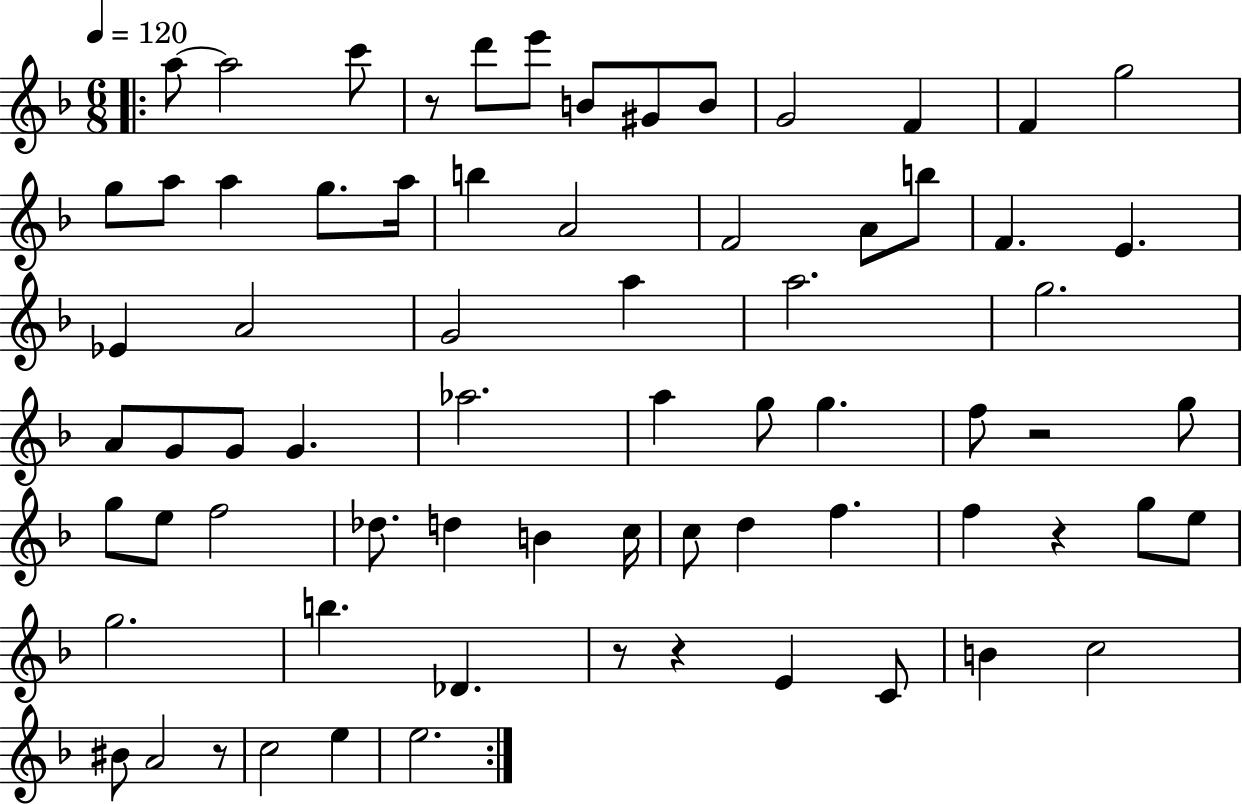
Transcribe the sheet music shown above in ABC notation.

X:1
T:
M:6/8
L:1/8
Q:1/4=120
K:F
|: a- a4 c' | z d' e' =B ^G =B | G4 F2 | F2 g4 |
g a a2 g3/2 a/2 | =b2 A4 | F4 A =b | F3 E3 |
_E2 A4 | G4 a2 | a6 | g6 |
A G G G3 | _a6 | a2 g g3 | f z4 g |
g e f4 | _d3/2 =d2 =B2 c/2 | c d2 f3 | f2 z2 g e |
g6 | =b3 _D3 | z z2 E2 C | =B2 c4 |
^B A4 z | c4 e2 | e6 :|